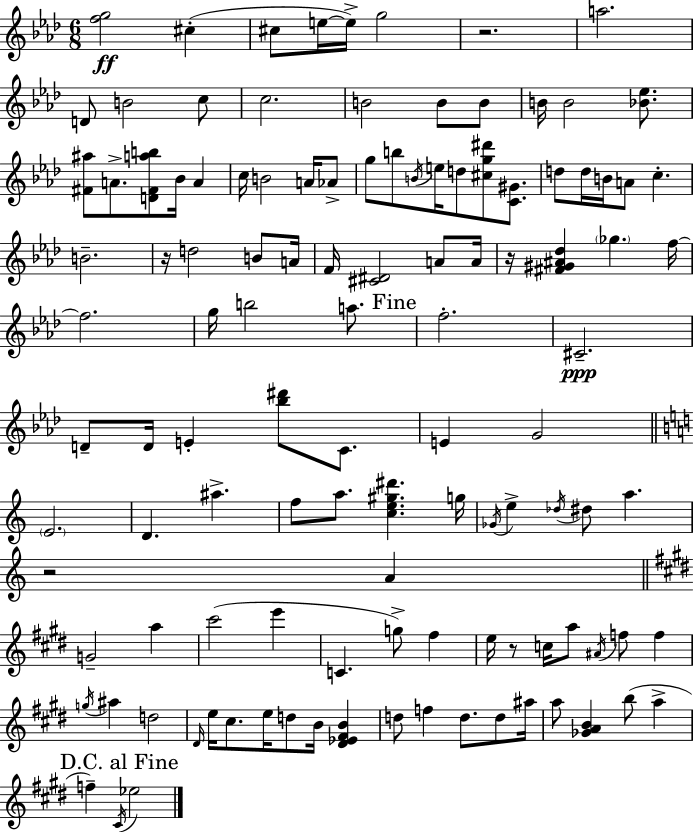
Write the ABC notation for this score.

X:1
T:
M:6/8
L:1/8
K:Ab
!ff![fg]4 (.^c2 | ^c =e/2- !accent!=e/2) g4 | z6 | =a6 |
=D =B4 c | c6 | =B4 =B =B | =B/2 =B4 [_Be]3/2 |
[^F^a] !accent!=A3/2 [=D^F=a=b] _B/2 =A2 | c/2 =B4 =A/2 !accent!_A | g =b {/=B/2} =e/2 =d [^cg^d'] [=C^G]3/2 | =d =d/2 =B/2 =A .c3 |
!tenuto!=B6 | z/2 =d4 =B =A/2 | F/2 [^C^D]4 =A =A/2 | z/2 [^F^G^Ad]2 _g3 =f/2- |
f6 | g/2 =b4 =a3/2 "^Fine"| .f6 | !ppp!!tenuto!^C6 |
!tenuto!=D =D/2 .=E2 [b^d'] C3/2 | =E2 G4 ||
K:C
E6 | D3 !accent!^a3 | f a3/2 [ce^g^d']3 =g/2 | {/_G/2} !accent!e2 {/_d/2} ^d a3 |
z4 A2 ||
K:E
!tenuto!=G4 a2 | (c'4 e'2 | =C3 !accent!=g) f2 | e/2 z =c/2 a {/^A/2} =f =f2 |
{/=g/2} ^a2 =d4 | {D/2} e/2 c3/2 e/2 =d B/2 [^D_EFB]2 | =d =f2 =d3/2 =d ^a/2 | a [_GAB]2 (b !accent!a2 |
!tenuto!=f2) {/C/2} _e4 "^D.C. al Fine"|]